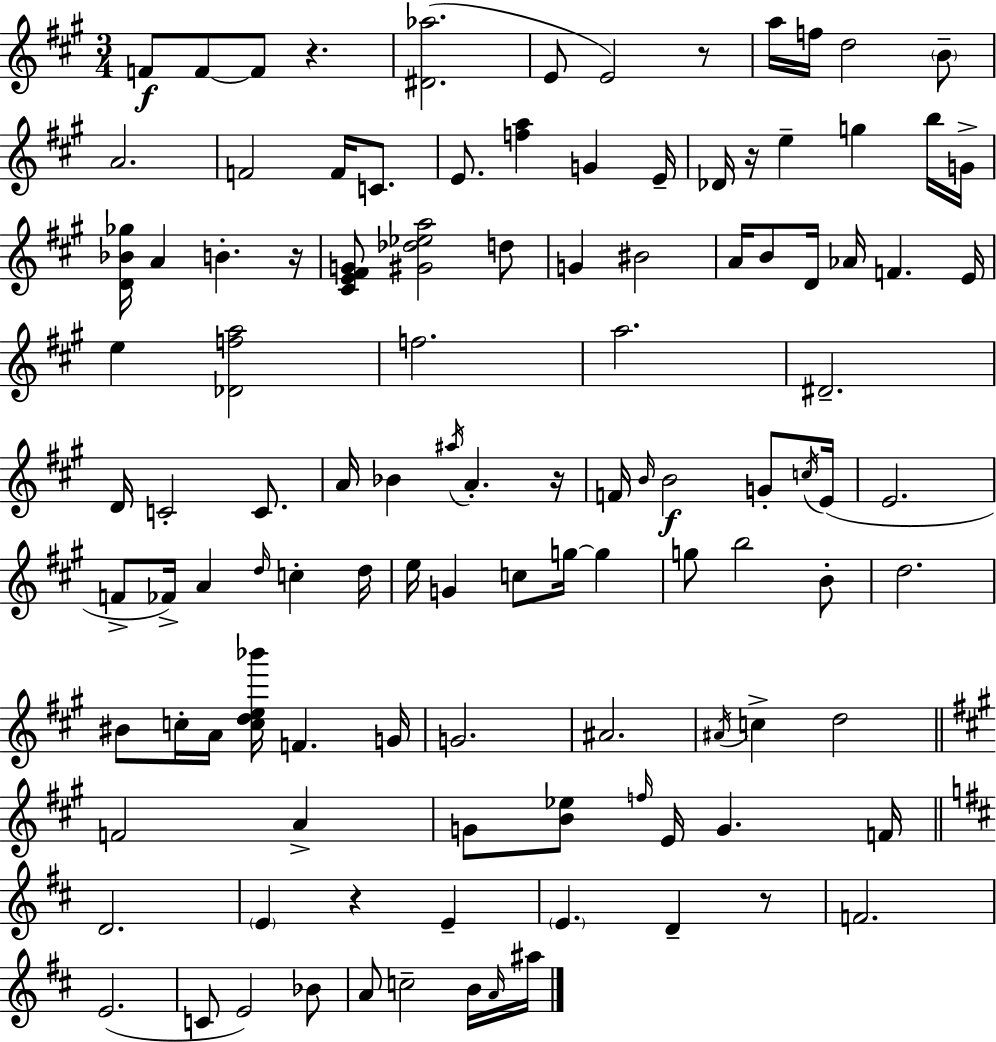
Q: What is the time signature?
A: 3/4